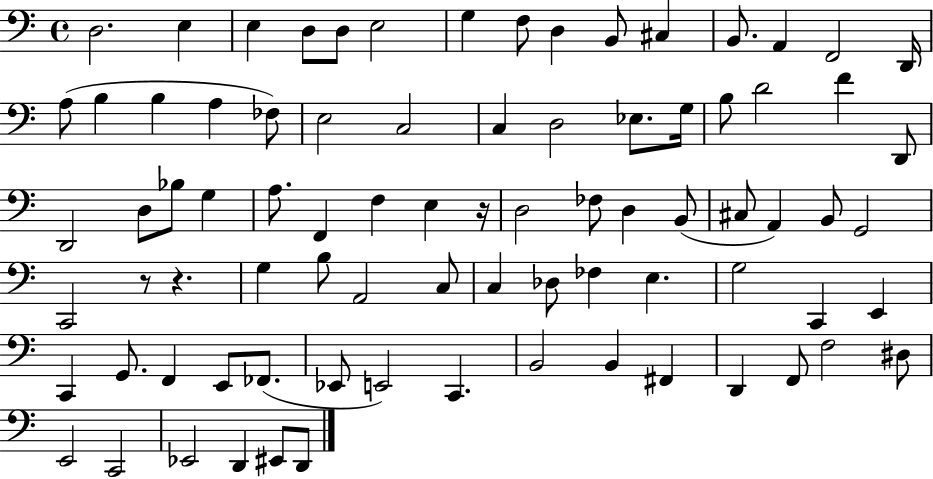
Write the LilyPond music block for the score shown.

{
  \clef bass
  \time 4/4
  \defaultTimeSignature
  \key c \major
  d2. e4 | e4 d8 d8 e2 | g4 f8 d4 b,8 cis4 | b,8. a,4 f,2 d,16 | \break a8( b4 b4 a4 fes8) | e2 c2 | c4 d2 ees8. g16 | b8 d'2 f'4 d,8 | \break d,2 d8 bes8 g4 | a8. f,4 f4 e4 r16 | d2 fes8 d4 b,8( | cis8 a,4) b,8 g,2 | \break c,2 r8 r4. | g4 b8 a,2 c8 | c4 des8 fes4 e4. | g2 c,4 e,4 | \break c,4 g,8. f,4 e,8 fes,8.( | ees,8 e,2) c,4. | b,2 b,4 fis,4 | d,4 f,8 f2 dis8 | \break e,2 c,2 | ees,2 d,4 eis,8 d,8 | \bar "|."
}